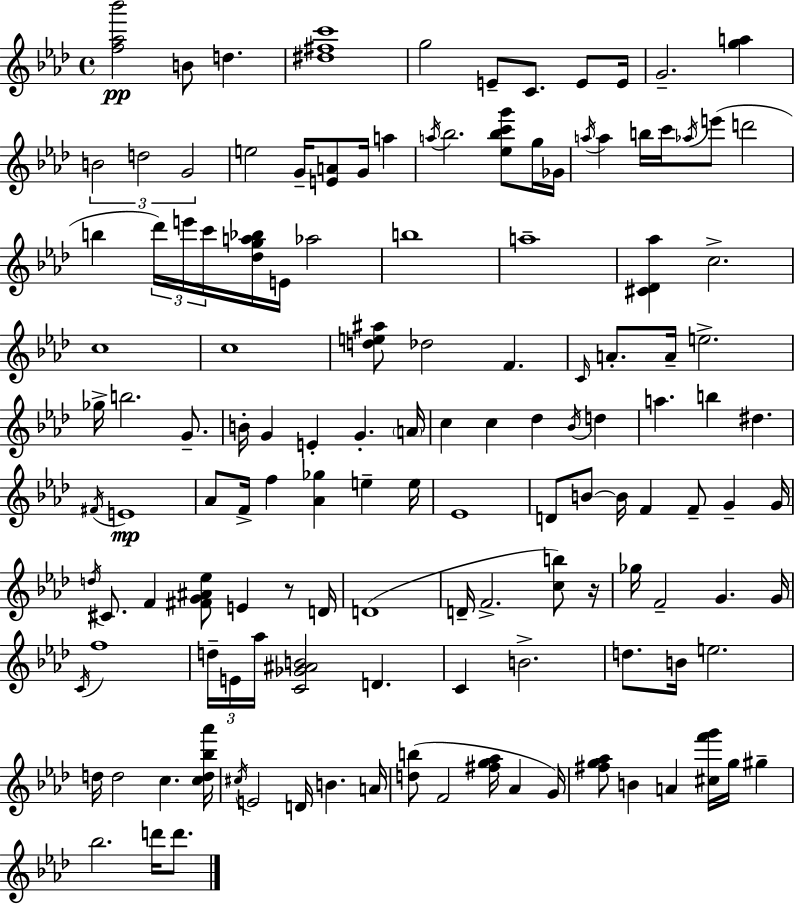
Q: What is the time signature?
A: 4/4